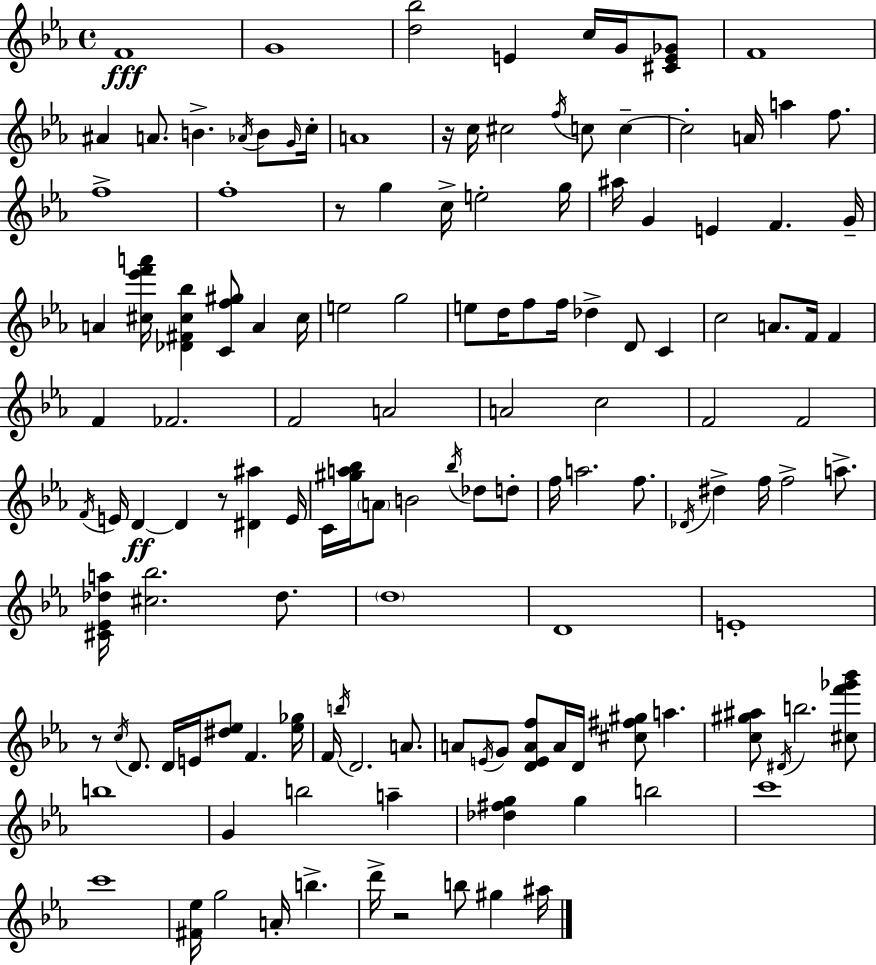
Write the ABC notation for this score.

X:1
T:
M:C
L:1/8
K:Cm
!fff!F8 | G8 | [db]4 =E2 c/2 G/2 [^C=E_G] | F8 |
^A2 =A3/2 !accent!=B3 {/_A/2} =B {G/2} .c/2 | =A8 | z/2 c/2 ^c4 {/f/2} =c !tenuto!=c2- | .c4 =A/2 =a2 f3/2 |
!accent!f8 | .f8 | z g2 !accent!c/2 .=e4 g/2 | ^a/2 G2 =E2 F3 !tenuto!G/2 |
=A2 [^ce'f'=a']/2 [_D^F^cb]2 [=C=f^g] =A2 ^c/2 | =e4 g4 | =e d/2 f f/2 !accent!_d2 =D C2 | c4 =A3/2 F/2 F2 |
F2 _F6 | F4 =A4 | =A4 c4 | F4 F4 |
{/F/2} =E/2 !ff!D2- D2 z [^D^a]2 =E/2 | C/2 [^g=ab]/2 =A =B4 {/_b/2} _d .=d | f/2 =a6 f3/2 | {/_D/2} !accent!^d2 f/2 !accent!f4 !accent!=a3/2 |
[^CE_d=a]/2 [^cb]6 _d3/2 | d8 | D8 | .=E8 |
z {/c/2} D3/2 D/2 =E/2 [^d_e] F3 [_e_g]/2 | F/2 {/=b/2} D6 =A3/2 | =A {/=E/2} G [D=E=Af] =A/2 D/2 [^c^f^g] =a3 | [c^g^a] {/^D/2} =b6 [^cf'_g'_b'] |
=b8 | G2 =b4 !tenuto!=a2 | [_d^fg]2 g2 =b4 | c'8 |
c'8 | [^Fe]/2 g4 .=A/2 !accent!=b3 | !accent!d'/2 z4 =b ^g2 ^a/2 |]